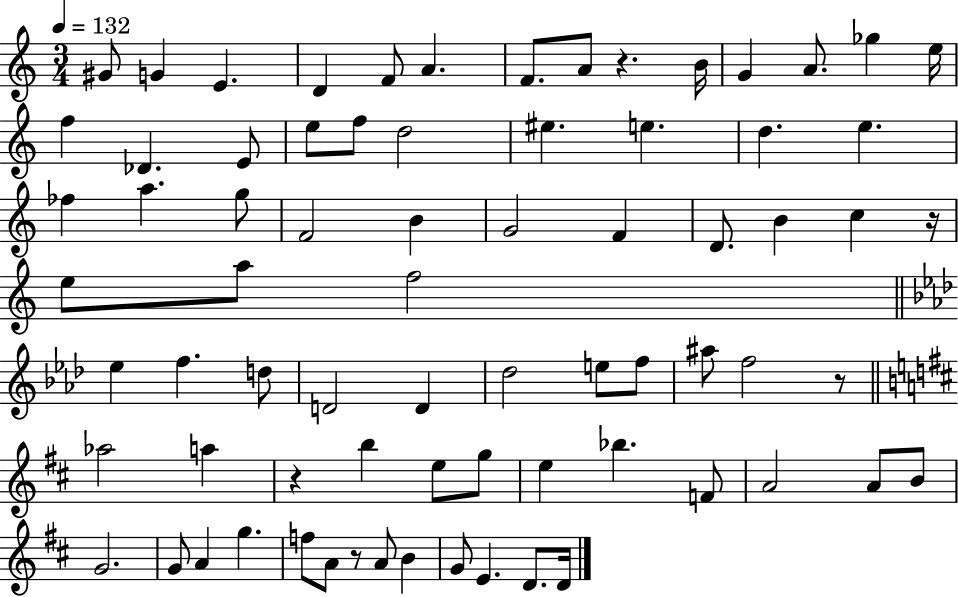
{
  \clef treble
  \numericTimeSignature
  \time 3/4
  \key c \major
  \tempo 4 = 132
  gis'8 g'4 e'4. | d'4 f'8 a'4. | f'8. a'8 r4. b'16 | g'4 a'8. ges''4 e''16 | \break f''4 des'4. e'8 | e''8 f''8 d''2 | eis''4. e''4. | d''4. e''4. | \break fes''4 a''4. g''8 | f'2 b'4 | g'2 f'4 | d'8. b'4 c''4 r16 | \break e''8 a''8 f''2 | \bar "||" \break \key aes \major ees''4 f''4. d''8 | d'2 d'4 | des''2 e''8 f''8 | ais''8 f''2 r8 | \break \bar "||" \break \key d \major aes''2 a''4 | r4 b''4 e''8 g''8 | e''4 bes''4. f'8 | a'2 a'8 b'8 | \break g'2. | g'8 a'4 g''4. | f''8 a'8 r8 a'8 b'4 | g'8 e'4. d'8. d'16 | \break \bar "|."
}